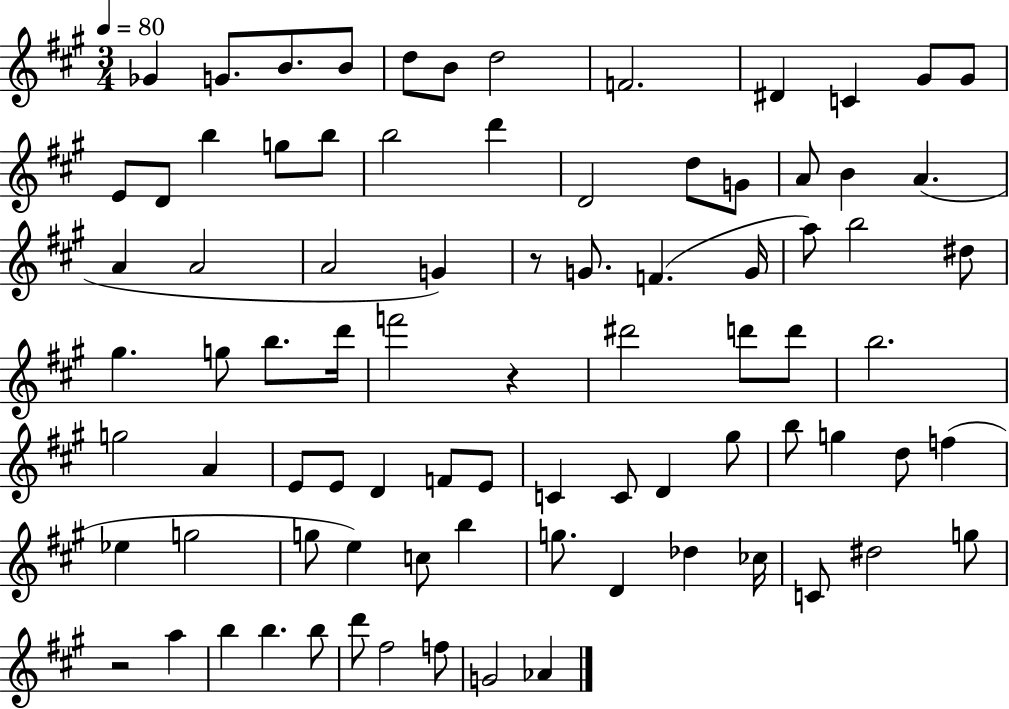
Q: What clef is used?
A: treble